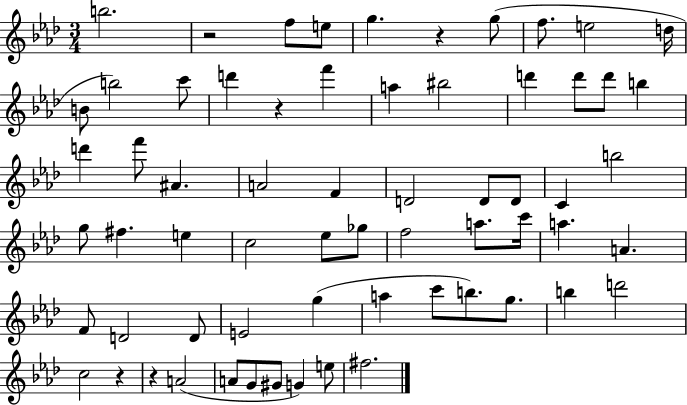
B5/h. R/h F5/e E5/e G5/q. R/q G5/e F5/e. E5/h D5/s B4/e B5/h C6/e D6/q R/q F6/q A5/q B#5/h D6/q D6/e D6/e B5/q D6/q F6/e A#4/q. A4/h F4/q D4/h D4/e D4/e C4/q B5/h G5/e F#5/q. E5/q C5/h Eb5/e Gb5/e F5/h A5/e. C6/s A5/q. A4/q. F4/e D4/h D4/e E4/h G5/q A5/q C6/e B5/e. G5/e. B5/q D6/h C5/h R/q R/q A4/h A4/e G4/e G#4/e G4/q E5/e F#5/h.